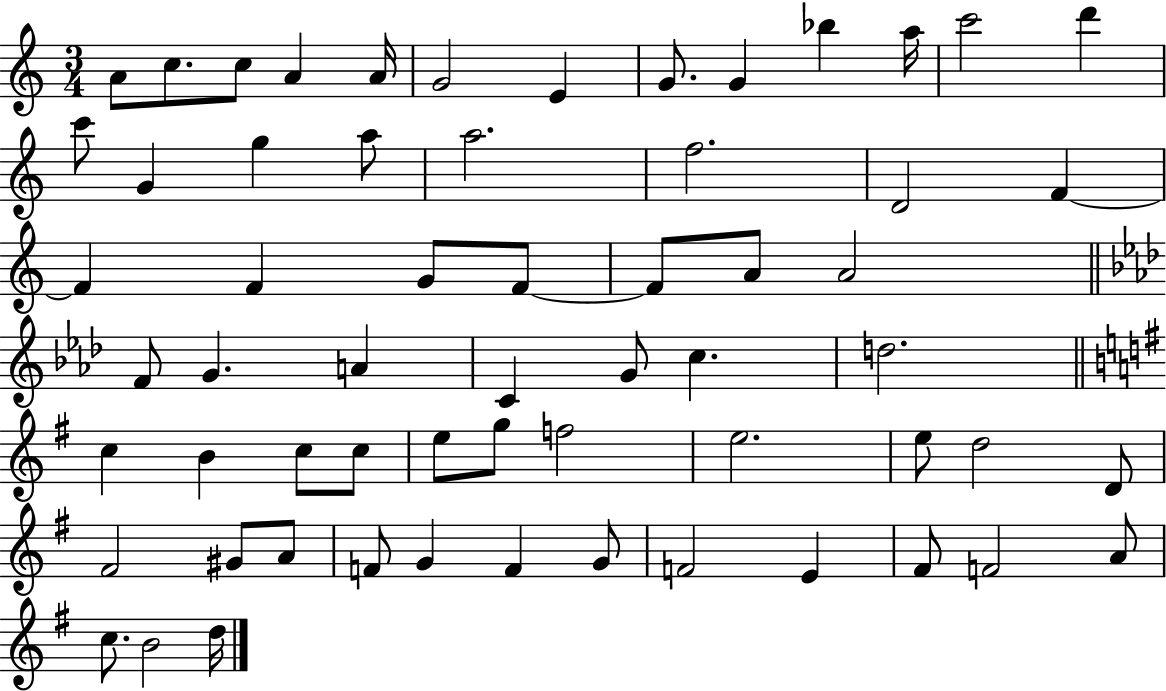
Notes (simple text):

A4/e C5/e. C5/e A4/q A4/s G4/h E4/q G4/e. G4/q Bb5/q A5/s C6/h D6/q C6/e G4/q G5/q A5/e A5/h. F5/h. D4/h F4/q F4/q F4/q G4/e F4/e F4/e A4/e A4/h F4/e G4/q. A4/q C4/q G4/e C5/q. D5/h. C5/q B4/q C5/e C5/e E5/e G5/e F5/h E5/h. E5/e D5/h D4/e F#4/h G#4/e A4/e F4/e G4/q F4/q G4/e F4/h E4/q F#4/e F4/h A4/e C5/e. B4/h D5/s